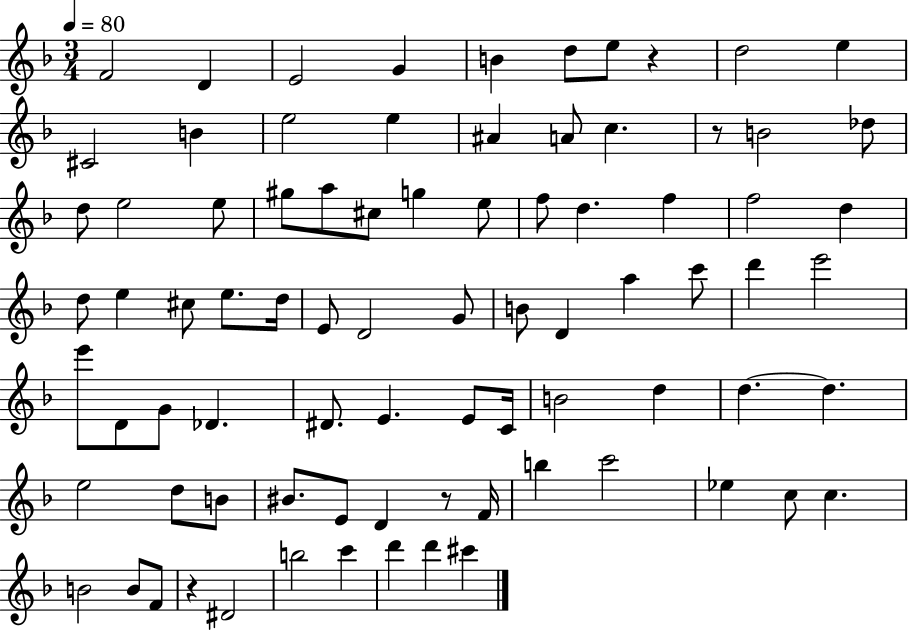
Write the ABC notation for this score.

X:1
T:
M:3/4
L:1/8
Q:1/4=80
K:F
F4 D2 | E4 G2 | =B2 d e z2 | d4 e2 |
^C4 =B2 | e4 e2 | ^A2 =A c3 | z =B4 _d |
d e4 e | ^g a ^c =g2 e | f d3 f2 | f4 d2 |
d e2 ^c e3/2 d/2 | E D4 G | =B D2 a2 c' | d'2 e'4 |
e' D G _D3 | ^D3/2 E3 E C/2 | =B4 d2 | d3- d3 |
e4 d =B | ^B3/2 E D2 z F/2 | =b2 c'4 | _e2 c c3 |
=B4 =B F | z2 ^D4 | =b4 c'2 | d'2 d'2 ^c'2 |]